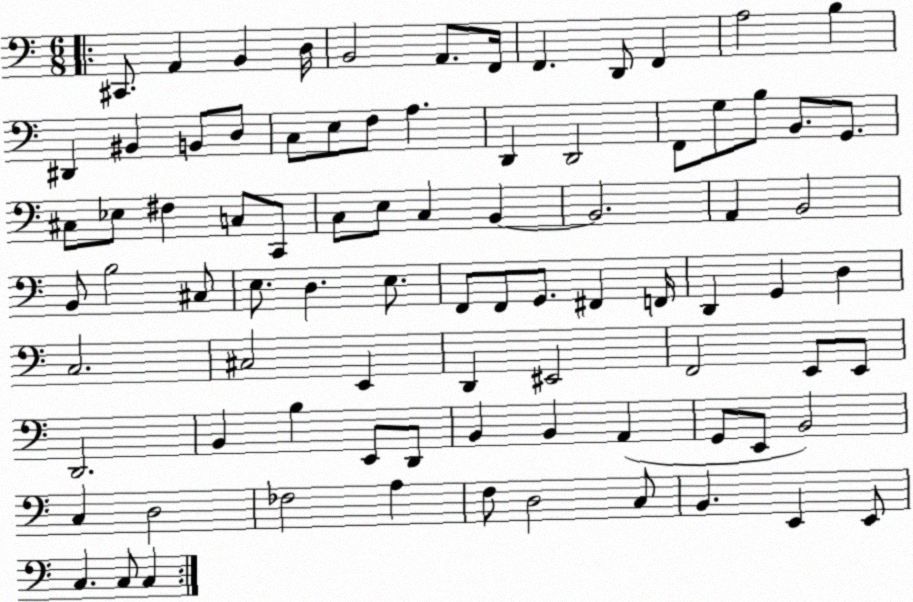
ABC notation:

X:1
T:
M:6/8
L:1/8
K:C clef=bass
|: ^C,,3/2 A,,2 B,,2 D,/2 | B,,4 A,,3/2 F,,/2 | F,,3 D,, F,,2 | A,4 B,2 |
^D,,2 ^B,,2 =B,, =D, | C, E, F, A,3 | D,,2 D,,4 | F,, G, B, B,,3/2 G,,3/2 |
^C, _E, ^F,2 =C, =C,, | C, E, C,2 B,,2- | B,,6 | A,,2 B,,4 |
B,, B,4 ^C, | E,3/2 D,3 E,3/2 | F,, F,, G,,3/2 ^F,,2 =F,,/2 | D,,2 G,,2 D,2 |
C,6 | ^C,4 E,,2 | D,,2 ^E,,4 | F,,4 E,, E,, |
D,,6 | B,,2 B,2 E,, D,, | B,,2 B,,2 (A,,2 | G,, E,, B,,4) |
C,2 D,4 | _F,4 A,2 | F, D,4 C, | B,,3 E,,2 E,, |
C,3 C, C,2 :|